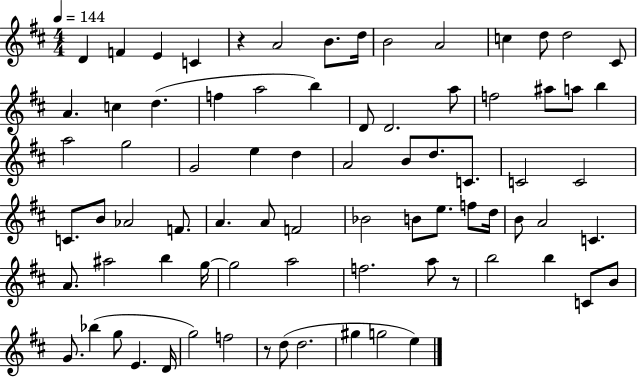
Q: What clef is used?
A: treble